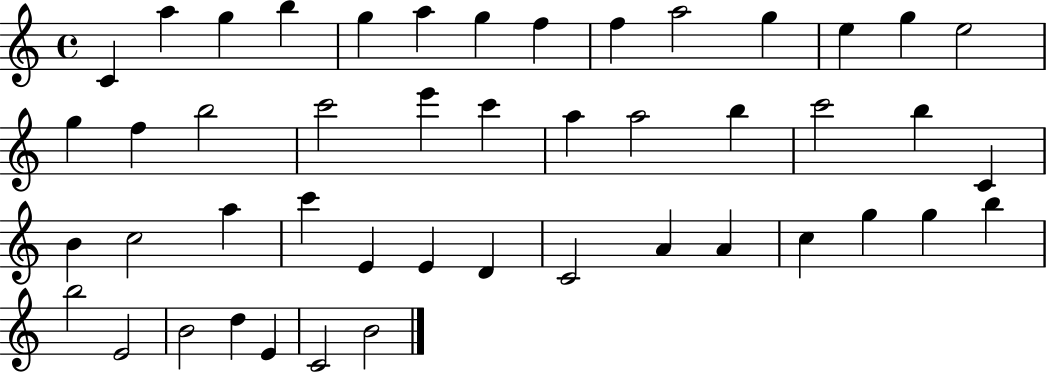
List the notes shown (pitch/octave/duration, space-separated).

C4/q A5/q G5/q B5/q G5/q A5/q G5/q F5/q F5/q A5/h G5/q E5/q G5/q E5/h G5/q F5/q B5/h C6/h E6/q C6/q A5/q A5/h B5/q C6/h B5/q C4/q B4/q C5/h A5/q C6/q E4/q E4/q D4/q C4/h A4/q A4/q C5/q G5/q G5/q B5/q B5/h E4/h B4/h D5/q E4/q C4/h B4/h